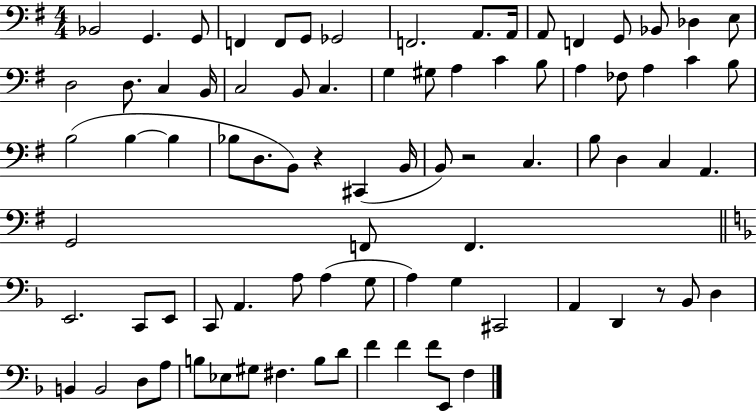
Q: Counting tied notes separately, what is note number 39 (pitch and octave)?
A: B2